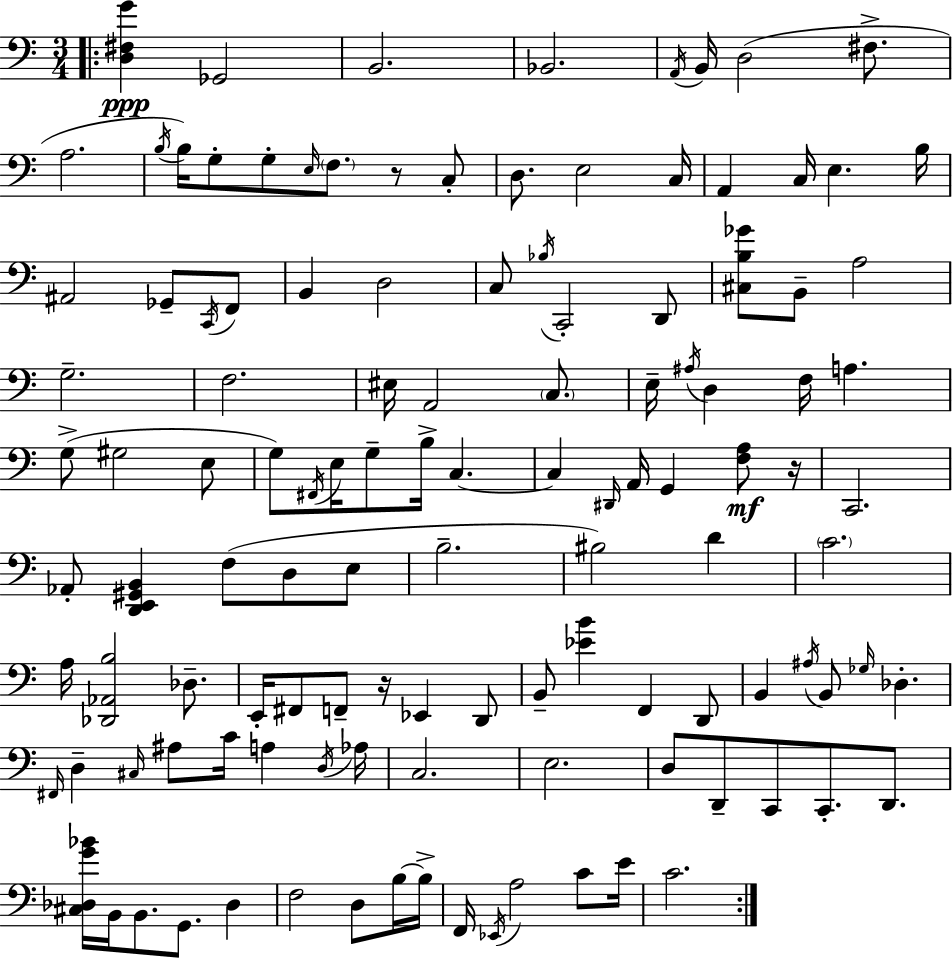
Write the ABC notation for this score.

X:1
T:
M:3/4
L:1/8
K:C clef=bass
|: !ppp![D,^F,G]2 _G,,4 | B,,6 | _B,,6 | {/A,,/2} B,,/2 (D,4 !accent!^F,3/2 |
A,6 | {/B,/2} B,/2) .G, .G, {E,/2} F,3/2 z .C, | D,3/2 E,4 C,/2 | A,,2 C,/2 E,3 B,/2 |
^A,,4 !tenuto!_G,, {/C,,/2} F,, | B,,2 D,4 | C, {/_B,/2} .C,,4 D,, | [^C,B,_G] !tenuto!B,, A,4 |
!tenuto!G,6 | F,6 | ^E,/2 A,,4 C,3/2 | !tenuto!E,/2 {/^A,/2} D,2 F,/2 =A,3 |
(!accent!G, ^G,4 E, | G,) {/^F,,/2} E,/2 !tenuto!G, !accent!B,/2 C,3- | C,2 {^D,,/2} A,,/2 G,,2 !mf![F,A,] z/2 | C,,6 |
._A,, [D,,E,,^G,,B,,]2 (F, D, E, | !tenuto!B,6 | ^B,4) D2 | C6 |
A,/2 [_D,,_A,,B,]4 !tenuto!_D,3/2 | .E,,/2 ^F,, !tenuto!=F,, z/2 _E,,2 D,, | !tenuto!B,, [_EB]2 F,,2 D,, | B,,2 {/^A,/2} B,, {_G,/2} ._D,3 |
{^F,,/2} !tenuto!D,2 {^C,/2} ^A, =C/2 =A,2 {/D,/2} _A,/2 | C,6 | E,6 | D, !tenuto!D,, C,, .C,,3/2 D,,3/2 |
[^C,_D,G_B]/2 =B,,/2 =B,,3/2 G,,3/2 _D,2 | F,4 D, B,/2- !accent!B,/2 | F,,/2 {/_E,,/2} A,4 C =E/2 | C6 :|